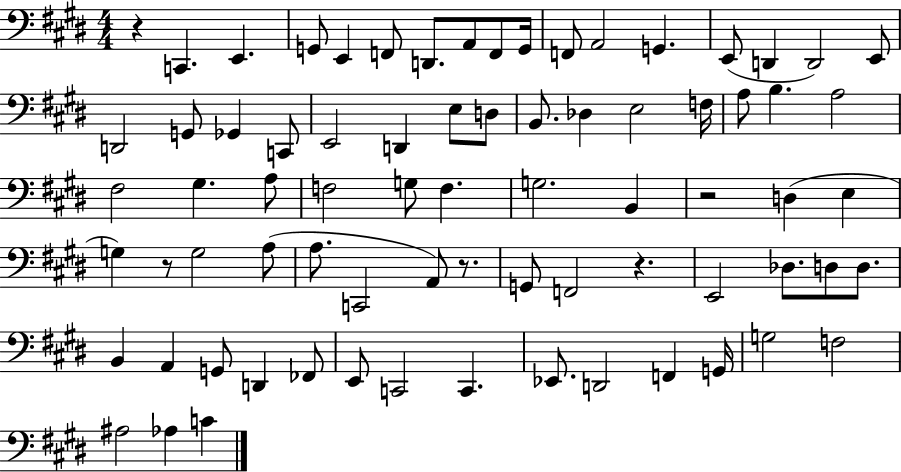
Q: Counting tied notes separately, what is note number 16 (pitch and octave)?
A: E2